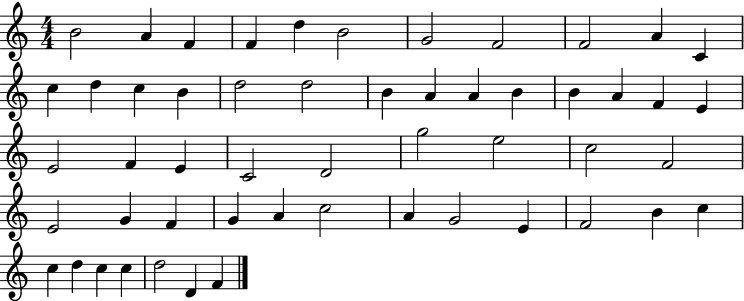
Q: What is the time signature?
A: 4/4